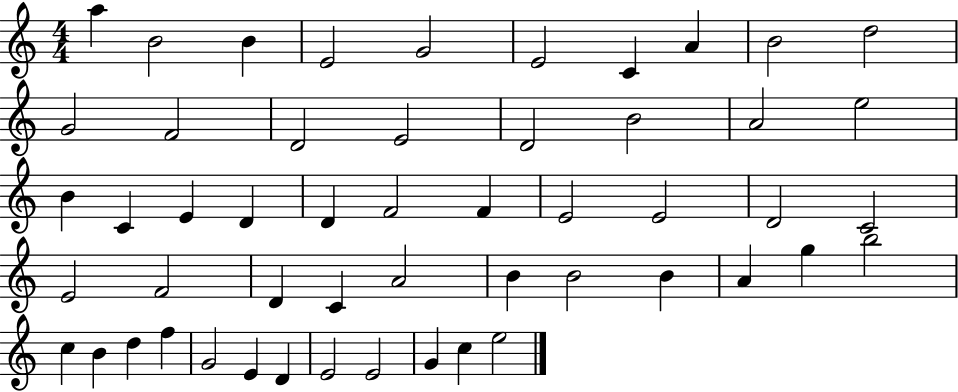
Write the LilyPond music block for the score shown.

{
  \clef treble
  \numericTimeSignature
  \time 4/4
  \key c \major
  a''4 b'2 b'4 | e'2 g'2 | e'2 c'4 a'4 | b'2 d''2 | \break g'2 f'2 | d'2 e'2 | d'2 b'2 | a'2 e''2 | \break b'4 c'4 e'4 d'4 | d'4 f'2 f'4 | e'2 e'2 | d'2 c'2 | \break e'2 f'2 | d'4 c'4 a'2 | b'4 b'2 b'4 | a'4 g''4 b''2 | \break c''4 b'4 d''4 f''4 | g'2 e'4 d'4 | e'2 e'2 | g'4 c''4 e''2 | \break \bar "|."
}